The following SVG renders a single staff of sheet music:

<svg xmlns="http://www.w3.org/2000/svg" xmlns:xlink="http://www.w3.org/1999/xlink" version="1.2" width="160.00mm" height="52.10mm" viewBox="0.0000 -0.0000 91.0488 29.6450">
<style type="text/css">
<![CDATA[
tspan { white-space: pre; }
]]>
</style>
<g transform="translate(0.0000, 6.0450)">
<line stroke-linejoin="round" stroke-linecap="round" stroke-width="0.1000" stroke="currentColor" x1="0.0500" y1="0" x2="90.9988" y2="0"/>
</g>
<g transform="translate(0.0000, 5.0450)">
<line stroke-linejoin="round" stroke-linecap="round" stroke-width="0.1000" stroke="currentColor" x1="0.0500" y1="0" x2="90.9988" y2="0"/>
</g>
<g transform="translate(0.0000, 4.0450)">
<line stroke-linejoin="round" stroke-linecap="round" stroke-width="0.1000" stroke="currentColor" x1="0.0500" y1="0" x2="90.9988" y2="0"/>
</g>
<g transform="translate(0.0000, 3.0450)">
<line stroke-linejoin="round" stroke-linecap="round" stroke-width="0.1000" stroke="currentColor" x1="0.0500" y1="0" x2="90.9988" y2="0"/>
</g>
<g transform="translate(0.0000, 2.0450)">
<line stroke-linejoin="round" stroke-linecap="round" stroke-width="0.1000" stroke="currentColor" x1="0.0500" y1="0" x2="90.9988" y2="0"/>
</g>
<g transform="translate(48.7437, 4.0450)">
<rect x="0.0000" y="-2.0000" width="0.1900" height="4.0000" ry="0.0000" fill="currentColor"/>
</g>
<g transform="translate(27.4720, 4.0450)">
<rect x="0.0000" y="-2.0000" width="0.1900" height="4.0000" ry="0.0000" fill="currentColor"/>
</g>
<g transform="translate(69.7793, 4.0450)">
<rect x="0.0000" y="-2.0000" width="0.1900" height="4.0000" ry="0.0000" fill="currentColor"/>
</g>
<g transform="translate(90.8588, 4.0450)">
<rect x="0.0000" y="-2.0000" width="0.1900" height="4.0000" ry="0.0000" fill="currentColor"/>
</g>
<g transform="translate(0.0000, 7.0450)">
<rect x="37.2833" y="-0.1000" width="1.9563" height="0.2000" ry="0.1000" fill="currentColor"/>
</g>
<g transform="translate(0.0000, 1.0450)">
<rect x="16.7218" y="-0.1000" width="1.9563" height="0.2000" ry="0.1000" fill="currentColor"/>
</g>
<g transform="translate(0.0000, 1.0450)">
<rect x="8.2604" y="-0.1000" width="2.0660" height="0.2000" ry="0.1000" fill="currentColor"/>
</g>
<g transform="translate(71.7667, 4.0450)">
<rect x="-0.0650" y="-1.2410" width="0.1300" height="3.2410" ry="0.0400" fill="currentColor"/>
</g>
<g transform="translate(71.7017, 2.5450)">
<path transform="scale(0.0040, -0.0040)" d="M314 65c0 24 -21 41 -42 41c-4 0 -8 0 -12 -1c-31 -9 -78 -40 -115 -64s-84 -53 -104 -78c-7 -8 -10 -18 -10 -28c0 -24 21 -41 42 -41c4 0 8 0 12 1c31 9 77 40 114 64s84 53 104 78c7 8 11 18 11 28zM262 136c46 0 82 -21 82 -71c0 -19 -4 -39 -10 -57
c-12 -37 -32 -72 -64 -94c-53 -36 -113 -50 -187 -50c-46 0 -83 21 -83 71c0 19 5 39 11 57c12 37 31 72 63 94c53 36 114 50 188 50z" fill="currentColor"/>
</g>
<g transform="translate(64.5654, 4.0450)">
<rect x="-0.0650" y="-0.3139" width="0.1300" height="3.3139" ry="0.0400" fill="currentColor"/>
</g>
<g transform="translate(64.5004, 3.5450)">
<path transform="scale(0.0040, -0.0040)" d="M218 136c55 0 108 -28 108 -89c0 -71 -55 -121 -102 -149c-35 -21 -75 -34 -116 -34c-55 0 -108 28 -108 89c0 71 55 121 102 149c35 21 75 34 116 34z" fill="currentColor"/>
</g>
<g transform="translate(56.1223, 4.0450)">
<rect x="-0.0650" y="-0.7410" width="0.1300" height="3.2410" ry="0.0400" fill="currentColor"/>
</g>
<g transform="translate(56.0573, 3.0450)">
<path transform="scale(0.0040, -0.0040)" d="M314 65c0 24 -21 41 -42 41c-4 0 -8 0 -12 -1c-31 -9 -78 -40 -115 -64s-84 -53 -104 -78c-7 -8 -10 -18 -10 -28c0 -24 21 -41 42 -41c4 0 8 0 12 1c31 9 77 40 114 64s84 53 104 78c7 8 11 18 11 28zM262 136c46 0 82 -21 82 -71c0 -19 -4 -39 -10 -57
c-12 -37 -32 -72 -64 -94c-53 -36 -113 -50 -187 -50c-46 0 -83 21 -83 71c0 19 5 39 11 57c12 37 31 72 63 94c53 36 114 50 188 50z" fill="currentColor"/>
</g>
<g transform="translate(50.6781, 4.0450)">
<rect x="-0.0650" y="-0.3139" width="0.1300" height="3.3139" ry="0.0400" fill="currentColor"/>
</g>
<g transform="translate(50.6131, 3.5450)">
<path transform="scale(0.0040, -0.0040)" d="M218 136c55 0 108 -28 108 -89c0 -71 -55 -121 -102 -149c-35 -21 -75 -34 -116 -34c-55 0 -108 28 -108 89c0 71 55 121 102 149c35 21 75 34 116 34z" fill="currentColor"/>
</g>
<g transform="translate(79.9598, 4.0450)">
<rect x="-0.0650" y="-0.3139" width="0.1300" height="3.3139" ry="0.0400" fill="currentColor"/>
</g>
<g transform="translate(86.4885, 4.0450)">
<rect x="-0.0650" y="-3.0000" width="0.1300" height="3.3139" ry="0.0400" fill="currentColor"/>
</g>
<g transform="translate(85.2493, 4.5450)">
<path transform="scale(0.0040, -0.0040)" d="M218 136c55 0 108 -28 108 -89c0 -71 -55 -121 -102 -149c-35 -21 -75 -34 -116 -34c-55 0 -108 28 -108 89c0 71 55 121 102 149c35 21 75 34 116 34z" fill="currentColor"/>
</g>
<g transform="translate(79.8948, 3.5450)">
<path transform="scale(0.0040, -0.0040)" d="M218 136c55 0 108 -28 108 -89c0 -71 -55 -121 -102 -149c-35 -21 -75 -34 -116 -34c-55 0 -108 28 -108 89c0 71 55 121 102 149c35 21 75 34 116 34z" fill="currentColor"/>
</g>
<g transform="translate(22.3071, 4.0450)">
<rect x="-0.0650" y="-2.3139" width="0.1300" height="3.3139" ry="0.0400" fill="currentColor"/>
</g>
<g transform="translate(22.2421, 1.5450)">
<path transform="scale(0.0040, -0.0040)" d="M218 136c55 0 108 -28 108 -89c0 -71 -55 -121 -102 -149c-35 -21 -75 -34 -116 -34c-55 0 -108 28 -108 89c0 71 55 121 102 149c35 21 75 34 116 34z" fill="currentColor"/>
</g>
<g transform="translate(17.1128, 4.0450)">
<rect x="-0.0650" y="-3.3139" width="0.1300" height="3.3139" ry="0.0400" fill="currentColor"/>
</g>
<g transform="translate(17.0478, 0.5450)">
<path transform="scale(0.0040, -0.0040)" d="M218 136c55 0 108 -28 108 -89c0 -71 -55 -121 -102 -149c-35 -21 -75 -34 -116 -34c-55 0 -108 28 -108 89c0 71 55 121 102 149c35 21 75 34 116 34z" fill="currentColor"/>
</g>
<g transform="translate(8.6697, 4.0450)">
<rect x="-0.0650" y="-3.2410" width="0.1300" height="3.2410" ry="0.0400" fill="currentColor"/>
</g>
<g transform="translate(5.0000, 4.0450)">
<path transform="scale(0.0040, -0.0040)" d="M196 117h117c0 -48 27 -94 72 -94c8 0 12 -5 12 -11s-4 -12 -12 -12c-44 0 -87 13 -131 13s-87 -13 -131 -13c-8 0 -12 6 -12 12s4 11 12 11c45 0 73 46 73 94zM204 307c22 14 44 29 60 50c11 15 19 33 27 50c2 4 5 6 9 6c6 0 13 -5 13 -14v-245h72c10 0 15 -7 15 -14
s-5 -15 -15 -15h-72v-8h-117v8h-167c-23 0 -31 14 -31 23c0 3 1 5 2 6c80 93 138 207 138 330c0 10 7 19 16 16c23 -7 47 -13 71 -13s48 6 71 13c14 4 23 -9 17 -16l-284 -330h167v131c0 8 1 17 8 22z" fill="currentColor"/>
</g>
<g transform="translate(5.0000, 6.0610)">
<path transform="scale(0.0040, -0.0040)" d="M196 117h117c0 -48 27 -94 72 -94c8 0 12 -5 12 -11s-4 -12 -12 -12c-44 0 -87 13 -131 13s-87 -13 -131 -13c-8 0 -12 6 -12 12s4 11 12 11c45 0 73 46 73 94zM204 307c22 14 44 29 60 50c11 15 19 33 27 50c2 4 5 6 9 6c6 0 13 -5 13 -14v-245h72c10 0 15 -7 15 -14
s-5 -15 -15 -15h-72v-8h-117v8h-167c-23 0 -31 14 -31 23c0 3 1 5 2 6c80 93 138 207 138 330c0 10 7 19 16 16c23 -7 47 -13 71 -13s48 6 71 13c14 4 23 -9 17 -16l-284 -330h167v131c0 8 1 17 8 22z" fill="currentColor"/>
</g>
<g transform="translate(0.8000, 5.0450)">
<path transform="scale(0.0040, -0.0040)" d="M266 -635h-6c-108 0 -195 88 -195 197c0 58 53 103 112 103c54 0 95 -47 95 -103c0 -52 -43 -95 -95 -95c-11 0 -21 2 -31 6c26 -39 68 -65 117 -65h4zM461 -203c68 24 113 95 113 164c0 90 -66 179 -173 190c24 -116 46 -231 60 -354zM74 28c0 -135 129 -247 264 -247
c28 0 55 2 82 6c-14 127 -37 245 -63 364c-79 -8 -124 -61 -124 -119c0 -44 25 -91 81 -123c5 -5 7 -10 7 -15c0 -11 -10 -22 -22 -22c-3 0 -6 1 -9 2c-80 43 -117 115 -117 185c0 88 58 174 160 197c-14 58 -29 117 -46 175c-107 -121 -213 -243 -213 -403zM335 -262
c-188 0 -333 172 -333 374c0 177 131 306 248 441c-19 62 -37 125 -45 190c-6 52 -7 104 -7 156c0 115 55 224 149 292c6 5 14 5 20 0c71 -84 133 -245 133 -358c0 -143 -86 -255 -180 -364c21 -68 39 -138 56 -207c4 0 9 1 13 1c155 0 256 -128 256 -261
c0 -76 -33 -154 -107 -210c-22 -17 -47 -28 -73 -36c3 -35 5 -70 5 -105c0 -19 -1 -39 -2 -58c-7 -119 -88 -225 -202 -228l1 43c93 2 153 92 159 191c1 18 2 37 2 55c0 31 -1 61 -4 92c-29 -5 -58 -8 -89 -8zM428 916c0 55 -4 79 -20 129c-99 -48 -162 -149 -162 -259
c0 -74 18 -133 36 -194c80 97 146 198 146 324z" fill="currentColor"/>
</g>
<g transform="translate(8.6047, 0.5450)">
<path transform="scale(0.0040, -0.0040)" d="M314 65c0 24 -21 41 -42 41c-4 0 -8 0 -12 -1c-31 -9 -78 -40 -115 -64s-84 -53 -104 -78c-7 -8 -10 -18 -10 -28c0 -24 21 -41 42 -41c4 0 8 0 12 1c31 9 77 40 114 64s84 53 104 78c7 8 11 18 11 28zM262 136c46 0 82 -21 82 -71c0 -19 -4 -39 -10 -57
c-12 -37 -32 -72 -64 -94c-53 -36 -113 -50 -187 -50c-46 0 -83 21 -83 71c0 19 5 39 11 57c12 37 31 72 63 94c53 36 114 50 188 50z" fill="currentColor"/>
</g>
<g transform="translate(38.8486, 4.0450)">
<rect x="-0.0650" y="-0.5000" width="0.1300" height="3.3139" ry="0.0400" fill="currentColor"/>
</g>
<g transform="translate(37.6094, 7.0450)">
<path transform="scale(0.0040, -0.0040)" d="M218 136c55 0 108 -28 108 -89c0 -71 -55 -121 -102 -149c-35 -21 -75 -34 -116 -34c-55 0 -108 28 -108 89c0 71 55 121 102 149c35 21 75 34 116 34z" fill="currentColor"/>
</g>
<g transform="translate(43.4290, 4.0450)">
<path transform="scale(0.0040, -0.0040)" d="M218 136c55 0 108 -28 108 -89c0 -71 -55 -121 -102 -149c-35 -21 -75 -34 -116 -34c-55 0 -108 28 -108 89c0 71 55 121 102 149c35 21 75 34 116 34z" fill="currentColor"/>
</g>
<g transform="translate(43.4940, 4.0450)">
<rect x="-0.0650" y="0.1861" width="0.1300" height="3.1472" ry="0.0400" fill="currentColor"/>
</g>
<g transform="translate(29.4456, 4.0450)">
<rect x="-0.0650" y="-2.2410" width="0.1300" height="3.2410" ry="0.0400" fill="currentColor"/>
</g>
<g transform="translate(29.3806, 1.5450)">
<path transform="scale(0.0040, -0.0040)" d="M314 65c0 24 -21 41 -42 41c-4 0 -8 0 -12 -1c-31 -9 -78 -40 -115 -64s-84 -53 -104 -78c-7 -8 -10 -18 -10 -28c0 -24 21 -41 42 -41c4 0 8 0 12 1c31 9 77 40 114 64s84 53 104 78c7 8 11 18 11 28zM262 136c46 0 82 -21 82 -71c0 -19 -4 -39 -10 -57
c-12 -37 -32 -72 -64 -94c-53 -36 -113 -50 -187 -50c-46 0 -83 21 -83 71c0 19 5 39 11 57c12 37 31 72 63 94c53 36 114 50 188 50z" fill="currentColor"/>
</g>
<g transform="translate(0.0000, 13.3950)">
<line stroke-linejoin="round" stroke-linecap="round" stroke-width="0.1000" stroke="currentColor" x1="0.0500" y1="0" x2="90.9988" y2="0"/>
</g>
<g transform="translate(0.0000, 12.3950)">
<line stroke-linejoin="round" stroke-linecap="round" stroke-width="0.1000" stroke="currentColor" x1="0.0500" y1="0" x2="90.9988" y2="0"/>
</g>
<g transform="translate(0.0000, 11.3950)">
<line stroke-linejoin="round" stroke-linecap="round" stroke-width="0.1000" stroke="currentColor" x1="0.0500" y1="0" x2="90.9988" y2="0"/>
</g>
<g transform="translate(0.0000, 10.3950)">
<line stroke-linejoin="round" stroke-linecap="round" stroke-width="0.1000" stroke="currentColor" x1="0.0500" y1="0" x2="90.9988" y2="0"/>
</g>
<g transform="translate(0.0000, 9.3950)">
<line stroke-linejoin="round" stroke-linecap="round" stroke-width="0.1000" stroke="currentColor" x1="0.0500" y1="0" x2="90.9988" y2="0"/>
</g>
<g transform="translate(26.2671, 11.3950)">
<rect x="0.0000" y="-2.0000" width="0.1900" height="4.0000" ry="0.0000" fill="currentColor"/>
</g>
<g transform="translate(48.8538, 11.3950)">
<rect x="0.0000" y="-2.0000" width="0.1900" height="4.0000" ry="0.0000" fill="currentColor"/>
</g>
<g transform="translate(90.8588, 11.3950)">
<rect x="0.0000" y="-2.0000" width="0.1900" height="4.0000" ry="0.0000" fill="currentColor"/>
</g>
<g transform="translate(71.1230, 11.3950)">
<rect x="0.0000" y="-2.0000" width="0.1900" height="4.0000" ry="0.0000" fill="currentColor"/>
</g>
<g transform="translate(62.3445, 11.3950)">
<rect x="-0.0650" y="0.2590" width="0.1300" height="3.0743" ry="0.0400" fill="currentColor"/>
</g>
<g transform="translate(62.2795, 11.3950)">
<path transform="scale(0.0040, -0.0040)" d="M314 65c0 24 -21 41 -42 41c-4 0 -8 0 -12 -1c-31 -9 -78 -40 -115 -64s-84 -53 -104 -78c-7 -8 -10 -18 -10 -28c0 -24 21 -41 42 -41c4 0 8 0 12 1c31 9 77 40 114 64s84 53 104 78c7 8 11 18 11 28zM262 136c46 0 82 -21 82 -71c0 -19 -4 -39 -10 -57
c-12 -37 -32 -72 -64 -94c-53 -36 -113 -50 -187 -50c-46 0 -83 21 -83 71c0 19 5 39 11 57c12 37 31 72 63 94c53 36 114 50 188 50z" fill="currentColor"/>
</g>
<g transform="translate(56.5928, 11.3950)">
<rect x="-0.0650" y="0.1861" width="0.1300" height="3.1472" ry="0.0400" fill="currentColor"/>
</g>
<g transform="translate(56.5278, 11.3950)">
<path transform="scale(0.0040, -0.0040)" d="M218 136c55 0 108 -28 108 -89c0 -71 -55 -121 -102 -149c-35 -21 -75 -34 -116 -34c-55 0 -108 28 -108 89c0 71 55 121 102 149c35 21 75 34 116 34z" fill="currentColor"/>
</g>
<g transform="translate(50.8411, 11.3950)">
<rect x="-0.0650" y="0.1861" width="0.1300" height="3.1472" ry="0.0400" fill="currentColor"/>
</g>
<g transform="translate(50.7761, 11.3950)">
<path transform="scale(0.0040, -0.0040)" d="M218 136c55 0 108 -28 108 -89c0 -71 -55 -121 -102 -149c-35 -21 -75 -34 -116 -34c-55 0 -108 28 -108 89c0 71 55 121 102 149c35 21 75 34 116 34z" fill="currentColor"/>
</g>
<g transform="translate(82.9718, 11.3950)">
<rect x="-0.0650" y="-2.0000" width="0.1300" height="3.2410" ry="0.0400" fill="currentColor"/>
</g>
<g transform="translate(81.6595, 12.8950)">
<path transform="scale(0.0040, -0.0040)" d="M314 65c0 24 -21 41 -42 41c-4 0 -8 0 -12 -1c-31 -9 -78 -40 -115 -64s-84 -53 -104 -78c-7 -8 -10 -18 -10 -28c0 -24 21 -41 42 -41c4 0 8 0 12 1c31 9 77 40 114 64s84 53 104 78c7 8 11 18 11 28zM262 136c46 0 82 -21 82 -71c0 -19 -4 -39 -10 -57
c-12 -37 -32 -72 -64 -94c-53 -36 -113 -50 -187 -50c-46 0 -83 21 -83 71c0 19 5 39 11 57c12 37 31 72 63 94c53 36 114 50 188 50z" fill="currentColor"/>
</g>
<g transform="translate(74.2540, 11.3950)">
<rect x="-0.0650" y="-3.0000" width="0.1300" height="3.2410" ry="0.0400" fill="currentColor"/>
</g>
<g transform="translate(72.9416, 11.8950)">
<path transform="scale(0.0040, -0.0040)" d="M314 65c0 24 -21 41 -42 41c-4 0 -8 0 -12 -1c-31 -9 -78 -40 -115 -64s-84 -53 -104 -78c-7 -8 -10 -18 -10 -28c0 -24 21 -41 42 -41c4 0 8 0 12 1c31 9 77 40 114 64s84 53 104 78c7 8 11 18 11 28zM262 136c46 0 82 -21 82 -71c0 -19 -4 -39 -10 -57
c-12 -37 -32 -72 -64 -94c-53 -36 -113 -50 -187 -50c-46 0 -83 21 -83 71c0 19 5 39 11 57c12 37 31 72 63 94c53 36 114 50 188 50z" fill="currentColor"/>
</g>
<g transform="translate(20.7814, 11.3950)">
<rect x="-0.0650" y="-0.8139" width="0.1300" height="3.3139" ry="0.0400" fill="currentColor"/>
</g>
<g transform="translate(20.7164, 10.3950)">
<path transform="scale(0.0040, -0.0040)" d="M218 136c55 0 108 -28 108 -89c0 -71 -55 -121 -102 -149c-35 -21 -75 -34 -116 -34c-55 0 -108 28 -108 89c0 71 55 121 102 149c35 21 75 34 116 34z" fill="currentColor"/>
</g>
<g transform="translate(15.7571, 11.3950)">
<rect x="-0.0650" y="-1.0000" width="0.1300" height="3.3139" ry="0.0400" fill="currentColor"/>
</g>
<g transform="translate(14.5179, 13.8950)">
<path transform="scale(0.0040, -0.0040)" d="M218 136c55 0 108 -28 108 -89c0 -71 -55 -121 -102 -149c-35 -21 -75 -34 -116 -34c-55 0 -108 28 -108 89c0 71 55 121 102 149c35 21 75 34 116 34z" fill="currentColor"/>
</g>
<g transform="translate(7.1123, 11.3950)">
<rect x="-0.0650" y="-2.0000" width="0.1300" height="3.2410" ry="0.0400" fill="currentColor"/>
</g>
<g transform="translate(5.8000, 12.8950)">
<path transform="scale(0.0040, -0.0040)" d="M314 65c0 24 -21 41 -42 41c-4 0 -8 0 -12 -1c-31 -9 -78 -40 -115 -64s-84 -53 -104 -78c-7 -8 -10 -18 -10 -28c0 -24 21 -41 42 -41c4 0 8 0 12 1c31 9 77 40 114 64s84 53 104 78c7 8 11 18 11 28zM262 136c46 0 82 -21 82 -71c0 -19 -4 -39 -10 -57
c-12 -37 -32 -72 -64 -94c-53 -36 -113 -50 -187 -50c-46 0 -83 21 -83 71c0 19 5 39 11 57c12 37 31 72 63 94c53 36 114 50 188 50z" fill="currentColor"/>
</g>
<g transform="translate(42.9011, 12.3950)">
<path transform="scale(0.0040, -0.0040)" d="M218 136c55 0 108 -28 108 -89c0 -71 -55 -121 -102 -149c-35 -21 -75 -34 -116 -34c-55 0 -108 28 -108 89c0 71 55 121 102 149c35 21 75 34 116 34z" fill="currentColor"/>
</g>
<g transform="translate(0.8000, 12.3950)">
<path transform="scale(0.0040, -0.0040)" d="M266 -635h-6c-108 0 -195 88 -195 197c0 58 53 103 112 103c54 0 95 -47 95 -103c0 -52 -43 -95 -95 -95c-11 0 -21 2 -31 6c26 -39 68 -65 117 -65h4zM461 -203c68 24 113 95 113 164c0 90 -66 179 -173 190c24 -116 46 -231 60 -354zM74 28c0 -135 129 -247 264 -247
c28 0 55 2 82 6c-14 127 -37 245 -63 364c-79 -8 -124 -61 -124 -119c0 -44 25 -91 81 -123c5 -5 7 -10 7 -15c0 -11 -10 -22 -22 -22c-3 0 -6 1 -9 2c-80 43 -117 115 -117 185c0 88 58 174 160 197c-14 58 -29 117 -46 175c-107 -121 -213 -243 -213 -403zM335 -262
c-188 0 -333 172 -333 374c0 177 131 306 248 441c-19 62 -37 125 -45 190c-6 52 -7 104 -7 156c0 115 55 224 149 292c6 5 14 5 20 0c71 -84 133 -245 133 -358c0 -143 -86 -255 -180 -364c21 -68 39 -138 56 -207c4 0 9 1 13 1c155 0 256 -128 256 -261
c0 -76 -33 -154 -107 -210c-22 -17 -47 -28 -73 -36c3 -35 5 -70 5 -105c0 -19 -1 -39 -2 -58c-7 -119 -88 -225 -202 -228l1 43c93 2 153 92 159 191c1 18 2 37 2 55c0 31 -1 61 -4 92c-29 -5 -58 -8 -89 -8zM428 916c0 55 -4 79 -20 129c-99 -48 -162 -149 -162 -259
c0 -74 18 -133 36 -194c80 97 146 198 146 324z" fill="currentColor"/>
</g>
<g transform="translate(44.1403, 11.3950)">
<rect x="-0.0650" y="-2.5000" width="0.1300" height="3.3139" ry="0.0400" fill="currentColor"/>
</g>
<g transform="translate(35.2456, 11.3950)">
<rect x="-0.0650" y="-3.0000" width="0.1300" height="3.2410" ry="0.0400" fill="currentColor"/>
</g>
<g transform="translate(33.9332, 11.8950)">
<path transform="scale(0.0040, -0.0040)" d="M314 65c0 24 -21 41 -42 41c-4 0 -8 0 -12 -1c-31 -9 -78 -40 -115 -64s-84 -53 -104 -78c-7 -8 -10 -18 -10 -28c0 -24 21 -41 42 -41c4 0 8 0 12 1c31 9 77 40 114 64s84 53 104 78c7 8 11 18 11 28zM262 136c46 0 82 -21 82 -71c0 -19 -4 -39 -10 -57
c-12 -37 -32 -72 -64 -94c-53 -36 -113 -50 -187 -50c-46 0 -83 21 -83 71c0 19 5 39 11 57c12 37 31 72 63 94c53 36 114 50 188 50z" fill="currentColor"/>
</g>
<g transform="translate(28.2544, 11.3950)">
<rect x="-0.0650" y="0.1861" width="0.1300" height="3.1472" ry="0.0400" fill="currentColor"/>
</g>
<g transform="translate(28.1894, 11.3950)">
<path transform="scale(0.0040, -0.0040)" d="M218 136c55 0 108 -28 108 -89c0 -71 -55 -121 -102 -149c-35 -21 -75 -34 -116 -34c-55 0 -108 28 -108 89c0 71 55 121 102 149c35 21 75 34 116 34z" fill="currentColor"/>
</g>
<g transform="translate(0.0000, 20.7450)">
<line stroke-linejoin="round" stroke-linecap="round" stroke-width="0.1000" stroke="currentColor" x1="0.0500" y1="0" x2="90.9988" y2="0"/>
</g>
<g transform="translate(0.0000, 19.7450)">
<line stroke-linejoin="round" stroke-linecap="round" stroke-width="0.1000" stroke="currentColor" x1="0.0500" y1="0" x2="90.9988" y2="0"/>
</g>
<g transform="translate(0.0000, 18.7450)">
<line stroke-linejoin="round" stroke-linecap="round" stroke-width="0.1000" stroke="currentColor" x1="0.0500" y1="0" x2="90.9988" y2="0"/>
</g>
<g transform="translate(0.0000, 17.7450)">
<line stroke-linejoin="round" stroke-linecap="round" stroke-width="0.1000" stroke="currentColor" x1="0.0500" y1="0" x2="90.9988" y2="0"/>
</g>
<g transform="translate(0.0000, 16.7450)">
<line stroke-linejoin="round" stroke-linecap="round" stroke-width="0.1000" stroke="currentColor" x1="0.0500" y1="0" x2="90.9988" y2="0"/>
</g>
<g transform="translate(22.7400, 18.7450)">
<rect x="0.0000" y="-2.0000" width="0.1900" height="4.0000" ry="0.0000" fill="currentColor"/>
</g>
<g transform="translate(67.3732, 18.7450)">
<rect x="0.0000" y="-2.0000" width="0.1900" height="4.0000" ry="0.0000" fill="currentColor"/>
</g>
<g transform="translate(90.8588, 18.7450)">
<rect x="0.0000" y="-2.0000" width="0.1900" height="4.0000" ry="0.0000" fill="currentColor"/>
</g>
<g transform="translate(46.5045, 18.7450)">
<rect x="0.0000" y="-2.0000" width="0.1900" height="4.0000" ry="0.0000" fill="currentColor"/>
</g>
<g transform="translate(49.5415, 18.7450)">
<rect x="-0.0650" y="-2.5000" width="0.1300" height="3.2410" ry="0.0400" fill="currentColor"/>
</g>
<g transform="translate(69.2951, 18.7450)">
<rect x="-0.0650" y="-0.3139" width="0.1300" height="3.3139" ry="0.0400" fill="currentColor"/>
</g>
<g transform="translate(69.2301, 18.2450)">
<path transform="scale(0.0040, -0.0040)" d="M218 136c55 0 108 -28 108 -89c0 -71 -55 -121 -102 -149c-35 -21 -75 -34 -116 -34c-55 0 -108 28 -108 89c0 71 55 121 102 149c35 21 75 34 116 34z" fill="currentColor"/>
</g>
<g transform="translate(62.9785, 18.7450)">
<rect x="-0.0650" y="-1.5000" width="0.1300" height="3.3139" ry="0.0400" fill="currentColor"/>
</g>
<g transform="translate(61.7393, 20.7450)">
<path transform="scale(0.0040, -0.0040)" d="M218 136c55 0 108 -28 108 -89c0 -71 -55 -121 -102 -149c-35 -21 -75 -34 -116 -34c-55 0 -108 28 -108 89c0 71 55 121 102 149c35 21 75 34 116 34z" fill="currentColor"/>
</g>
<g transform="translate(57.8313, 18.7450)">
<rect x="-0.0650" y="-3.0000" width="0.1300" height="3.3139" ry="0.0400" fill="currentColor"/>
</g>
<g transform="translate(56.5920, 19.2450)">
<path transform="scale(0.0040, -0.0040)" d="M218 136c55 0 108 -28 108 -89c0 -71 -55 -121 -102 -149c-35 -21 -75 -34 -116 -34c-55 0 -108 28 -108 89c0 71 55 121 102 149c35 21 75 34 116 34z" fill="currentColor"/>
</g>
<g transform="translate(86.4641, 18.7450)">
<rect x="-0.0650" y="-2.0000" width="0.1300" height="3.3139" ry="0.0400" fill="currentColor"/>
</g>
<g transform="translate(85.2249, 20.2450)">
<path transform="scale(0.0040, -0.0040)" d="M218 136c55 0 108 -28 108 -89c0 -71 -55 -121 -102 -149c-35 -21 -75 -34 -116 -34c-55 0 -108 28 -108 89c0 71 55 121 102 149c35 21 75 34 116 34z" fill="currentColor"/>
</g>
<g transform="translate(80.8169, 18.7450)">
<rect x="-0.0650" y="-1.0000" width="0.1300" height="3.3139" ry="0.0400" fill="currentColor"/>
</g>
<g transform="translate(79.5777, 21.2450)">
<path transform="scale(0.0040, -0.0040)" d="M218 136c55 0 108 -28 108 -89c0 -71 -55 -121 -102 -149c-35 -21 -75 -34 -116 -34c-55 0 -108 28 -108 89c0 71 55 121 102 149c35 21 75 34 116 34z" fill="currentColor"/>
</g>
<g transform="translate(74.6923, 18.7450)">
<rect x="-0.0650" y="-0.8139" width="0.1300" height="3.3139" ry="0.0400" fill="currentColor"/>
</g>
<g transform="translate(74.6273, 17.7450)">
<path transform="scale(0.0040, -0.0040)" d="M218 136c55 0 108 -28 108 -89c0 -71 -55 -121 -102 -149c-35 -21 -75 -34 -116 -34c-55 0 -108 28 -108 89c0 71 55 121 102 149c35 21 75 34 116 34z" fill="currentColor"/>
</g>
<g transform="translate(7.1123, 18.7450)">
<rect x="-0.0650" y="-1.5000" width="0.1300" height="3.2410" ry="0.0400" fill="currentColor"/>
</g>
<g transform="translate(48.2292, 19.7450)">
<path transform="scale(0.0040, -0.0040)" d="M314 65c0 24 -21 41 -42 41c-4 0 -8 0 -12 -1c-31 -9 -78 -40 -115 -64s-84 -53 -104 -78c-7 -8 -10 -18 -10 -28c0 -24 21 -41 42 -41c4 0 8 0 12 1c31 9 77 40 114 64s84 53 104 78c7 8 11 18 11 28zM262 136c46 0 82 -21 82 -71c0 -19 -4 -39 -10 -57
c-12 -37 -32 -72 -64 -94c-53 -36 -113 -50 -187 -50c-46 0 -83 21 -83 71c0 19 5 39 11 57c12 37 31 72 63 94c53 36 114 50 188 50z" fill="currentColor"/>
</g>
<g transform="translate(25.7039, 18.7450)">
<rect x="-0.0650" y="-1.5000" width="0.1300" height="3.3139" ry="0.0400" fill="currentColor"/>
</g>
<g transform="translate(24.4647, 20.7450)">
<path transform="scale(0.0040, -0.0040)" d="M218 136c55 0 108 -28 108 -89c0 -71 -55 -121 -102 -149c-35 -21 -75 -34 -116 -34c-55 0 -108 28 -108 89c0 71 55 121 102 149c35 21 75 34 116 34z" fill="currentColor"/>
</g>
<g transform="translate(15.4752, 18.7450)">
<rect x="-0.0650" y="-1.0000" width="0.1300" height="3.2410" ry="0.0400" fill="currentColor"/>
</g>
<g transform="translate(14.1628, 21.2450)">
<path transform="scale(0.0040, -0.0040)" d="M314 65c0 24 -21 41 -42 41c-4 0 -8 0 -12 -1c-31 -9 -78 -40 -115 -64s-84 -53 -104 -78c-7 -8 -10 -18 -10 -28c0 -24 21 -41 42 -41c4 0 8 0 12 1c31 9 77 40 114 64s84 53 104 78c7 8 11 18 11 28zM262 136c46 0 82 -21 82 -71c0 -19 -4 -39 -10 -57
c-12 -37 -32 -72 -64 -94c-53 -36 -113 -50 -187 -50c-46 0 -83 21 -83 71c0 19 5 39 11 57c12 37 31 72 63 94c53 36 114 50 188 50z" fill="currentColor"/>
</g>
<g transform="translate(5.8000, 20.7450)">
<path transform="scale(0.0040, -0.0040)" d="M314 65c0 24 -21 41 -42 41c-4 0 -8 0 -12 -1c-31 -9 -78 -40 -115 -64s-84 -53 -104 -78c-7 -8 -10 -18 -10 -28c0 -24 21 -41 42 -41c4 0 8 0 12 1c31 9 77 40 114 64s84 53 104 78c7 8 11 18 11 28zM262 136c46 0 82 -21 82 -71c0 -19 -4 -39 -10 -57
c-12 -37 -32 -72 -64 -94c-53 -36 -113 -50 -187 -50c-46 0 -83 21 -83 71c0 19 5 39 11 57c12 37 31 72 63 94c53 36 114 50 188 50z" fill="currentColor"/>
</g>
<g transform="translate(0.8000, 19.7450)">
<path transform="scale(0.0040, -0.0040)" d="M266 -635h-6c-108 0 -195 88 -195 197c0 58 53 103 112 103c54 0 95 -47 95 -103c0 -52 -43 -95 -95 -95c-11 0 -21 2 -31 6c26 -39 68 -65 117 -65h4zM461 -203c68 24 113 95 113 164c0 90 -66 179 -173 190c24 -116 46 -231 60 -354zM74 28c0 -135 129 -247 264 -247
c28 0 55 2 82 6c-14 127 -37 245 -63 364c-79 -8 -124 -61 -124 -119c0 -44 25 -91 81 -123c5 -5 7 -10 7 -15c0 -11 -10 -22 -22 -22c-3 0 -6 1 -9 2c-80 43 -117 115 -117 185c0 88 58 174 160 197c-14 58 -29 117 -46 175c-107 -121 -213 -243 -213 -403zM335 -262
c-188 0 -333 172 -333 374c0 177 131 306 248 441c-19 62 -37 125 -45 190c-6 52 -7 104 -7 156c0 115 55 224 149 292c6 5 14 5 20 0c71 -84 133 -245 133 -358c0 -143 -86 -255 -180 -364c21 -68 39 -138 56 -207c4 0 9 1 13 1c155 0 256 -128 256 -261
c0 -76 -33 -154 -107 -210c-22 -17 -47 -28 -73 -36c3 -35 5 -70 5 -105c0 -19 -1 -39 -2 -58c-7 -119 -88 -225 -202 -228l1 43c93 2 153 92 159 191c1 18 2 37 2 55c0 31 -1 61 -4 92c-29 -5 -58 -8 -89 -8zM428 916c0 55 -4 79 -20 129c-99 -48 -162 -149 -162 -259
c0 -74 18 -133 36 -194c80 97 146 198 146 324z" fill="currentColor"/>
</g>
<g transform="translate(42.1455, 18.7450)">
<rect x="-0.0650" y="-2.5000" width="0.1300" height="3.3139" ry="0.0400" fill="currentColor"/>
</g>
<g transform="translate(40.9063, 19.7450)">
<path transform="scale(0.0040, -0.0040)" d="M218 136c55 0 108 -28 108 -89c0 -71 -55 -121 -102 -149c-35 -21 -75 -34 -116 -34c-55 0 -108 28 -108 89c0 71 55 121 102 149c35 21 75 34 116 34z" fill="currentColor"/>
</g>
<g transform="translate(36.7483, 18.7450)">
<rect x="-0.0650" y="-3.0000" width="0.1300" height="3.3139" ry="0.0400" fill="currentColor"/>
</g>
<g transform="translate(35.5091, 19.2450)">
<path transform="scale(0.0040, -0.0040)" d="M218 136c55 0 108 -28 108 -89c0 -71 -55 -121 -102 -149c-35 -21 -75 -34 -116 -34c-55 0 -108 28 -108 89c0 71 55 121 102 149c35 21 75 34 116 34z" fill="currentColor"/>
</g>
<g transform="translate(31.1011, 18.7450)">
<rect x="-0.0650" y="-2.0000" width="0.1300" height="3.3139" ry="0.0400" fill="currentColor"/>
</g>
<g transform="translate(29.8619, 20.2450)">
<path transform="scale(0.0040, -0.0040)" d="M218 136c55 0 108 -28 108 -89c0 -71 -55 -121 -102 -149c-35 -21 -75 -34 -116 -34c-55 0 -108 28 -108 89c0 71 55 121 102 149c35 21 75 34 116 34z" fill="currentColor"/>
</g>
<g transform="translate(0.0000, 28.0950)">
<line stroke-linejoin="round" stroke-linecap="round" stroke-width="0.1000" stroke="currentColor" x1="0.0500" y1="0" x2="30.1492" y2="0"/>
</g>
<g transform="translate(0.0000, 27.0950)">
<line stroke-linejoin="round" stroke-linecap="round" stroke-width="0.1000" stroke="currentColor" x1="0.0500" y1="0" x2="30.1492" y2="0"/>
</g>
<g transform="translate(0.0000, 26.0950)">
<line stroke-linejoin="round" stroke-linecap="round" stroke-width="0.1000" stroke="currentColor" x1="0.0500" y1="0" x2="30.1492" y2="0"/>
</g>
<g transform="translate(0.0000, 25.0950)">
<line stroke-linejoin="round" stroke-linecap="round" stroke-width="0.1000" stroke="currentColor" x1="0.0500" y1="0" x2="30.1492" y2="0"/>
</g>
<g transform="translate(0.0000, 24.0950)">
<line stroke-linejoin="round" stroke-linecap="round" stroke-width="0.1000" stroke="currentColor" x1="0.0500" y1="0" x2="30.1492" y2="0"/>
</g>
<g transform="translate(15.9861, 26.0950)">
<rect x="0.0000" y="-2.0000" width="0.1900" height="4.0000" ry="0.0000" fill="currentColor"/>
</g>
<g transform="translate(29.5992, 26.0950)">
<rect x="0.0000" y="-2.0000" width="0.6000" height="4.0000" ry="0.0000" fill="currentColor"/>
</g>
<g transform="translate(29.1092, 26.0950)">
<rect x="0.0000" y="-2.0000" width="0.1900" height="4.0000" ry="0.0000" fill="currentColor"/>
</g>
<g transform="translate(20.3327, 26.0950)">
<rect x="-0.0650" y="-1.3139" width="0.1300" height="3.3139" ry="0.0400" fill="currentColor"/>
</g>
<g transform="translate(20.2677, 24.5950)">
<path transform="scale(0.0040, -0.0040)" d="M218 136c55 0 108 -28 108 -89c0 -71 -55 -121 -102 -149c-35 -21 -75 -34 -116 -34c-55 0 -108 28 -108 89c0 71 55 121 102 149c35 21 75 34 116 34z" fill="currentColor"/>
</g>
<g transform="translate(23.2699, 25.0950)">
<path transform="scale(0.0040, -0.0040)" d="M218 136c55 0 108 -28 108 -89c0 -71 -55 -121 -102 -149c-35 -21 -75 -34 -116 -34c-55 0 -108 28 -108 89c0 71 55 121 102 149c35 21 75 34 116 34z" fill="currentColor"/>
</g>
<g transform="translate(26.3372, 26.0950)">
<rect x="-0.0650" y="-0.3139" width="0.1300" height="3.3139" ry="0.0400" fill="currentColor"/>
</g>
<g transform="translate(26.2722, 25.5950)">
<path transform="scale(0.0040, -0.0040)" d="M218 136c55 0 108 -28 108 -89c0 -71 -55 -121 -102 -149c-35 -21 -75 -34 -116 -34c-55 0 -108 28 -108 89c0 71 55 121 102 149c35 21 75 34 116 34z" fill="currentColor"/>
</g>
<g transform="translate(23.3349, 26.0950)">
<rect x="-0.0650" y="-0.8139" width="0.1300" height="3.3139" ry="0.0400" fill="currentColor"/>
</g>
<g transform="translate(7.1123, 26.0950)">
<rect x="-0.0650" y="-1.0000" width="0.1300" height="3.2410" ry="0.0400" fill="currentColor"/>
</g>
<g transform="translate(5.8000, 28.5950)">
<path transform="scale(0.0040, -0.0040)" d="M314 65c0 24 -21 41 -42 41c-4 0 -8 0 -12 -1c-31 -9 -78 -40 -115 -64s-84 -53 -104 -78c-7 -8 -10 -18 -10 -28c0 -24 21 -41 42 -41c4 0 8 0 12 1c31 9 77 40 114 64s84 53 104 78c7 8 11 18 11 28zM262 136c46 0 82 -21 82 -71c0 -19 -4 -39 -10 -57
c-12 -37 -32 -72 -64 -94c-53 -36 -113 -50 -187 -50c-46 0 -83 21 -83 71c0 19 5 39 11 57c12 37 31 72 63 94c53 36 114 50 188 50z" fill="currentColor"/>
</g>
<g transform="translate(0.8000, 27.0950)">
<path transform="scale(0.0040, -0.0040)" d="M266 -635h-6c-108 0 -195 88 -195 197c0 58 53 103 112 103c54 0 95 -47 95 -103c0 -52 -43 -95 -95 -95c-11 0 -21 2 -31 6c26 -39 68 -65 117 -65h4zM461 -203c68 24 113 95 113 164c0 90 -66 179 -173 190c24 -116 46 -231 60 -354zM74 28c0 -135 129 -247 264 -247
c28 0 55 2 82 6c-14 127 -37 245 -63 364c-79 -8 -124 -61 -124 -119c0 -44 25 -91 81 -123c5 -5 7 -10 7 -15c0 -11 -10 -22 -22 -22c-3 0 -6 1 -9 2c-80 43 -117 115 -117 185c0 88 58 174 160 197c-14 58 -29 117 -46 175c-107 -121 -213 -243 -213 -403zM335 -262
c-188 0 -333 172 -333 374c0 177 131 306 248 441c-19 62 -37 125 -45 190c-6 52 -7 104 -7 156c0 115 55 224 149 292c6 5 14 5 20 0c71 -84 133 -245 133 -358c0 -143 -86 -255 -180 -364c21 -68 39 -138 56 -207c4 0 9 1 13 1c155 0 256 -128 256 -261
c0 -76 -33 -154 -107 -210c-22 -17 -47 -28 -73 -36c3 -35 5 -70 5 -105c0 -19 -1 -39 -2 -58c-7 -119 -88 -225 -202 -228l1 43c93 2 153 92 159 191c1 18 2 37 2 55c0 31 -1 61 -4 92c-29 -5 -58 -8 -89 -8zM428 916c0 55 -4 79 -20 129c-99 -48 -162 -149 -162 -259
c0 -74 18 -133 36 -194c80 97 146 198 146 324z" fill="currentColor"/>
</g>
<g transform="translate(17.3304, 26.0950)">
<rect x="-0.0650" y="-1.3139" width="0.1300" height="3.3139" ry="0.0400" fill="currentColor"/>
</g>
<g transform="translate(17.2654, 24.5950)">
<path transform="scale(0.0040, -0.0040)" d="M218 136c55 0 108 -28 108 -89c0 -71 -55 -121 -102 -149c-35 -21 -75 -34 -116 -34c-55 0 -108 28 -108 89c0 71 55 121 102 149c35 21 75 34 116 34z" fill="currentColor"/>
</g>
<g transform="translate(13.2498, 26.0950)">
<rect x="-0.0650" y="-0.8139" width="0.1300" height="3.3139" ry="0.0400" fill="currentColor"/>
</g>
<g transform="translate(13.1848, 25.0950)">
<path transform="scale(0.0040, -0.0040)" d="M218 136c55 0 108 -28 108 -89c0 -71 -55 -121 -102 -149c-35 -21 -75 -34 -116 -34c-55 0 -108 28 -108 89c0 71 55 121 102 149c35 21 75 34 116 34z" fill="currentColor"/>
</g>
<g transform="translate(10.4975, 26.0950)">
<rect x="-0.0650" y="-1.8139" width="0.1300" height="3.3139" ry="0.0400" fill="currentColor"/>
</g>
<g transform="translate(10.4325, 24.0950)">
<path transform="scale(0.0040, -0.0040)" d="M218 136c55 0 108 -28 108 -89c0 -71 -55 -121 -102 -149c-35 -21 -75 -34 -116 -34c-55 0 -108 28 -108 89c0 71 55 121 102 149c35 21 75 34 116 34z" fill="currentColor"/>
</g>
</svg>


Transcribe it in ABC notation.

X:1
T:
M:4/4
L:1/8
K:C
b4 b2 g2 | g4 C2 B2 | c2 d4 c2 | e4 c2 A2 |
F4 D2 d2 | B2 A4 G2 | B2 B2 B4 | A4 F4 |
E4 D4 | E2 F2 A2 G2 | G4 A2 E2 | c2 d2 D2 F2 |
D4 f2 d2 | e2 e2 d2 c2 |]